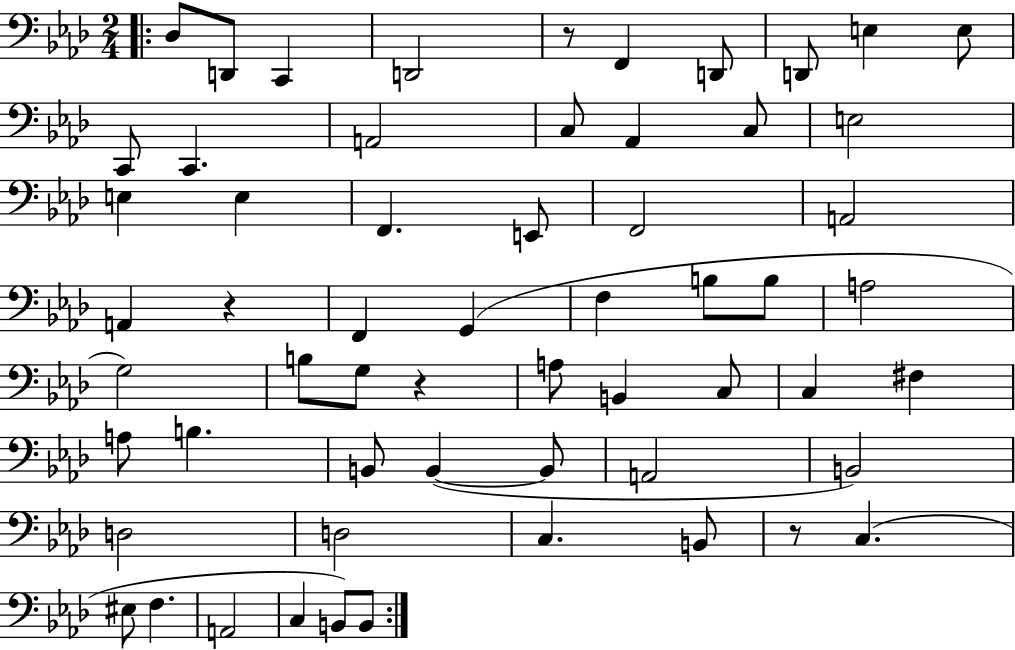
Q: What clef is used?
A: bass